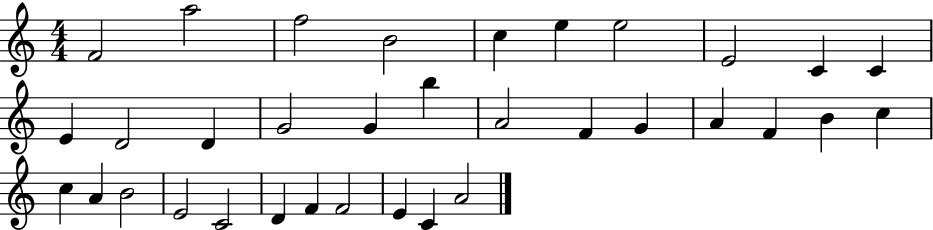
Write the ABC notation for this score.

X:1
T:
M:4/4
L:1/8
K:C
F4 a4 | f4 B4 | c2 e2 e4 | E4 C2 C2 |
E2 D4 D2 | G4 G2 b2 | A4 F2 G2 | A2 F2 B2 c2 |
c2 A2 B4 | E4 C4 | D2 F2 F4 | E2 C2 A4 |]